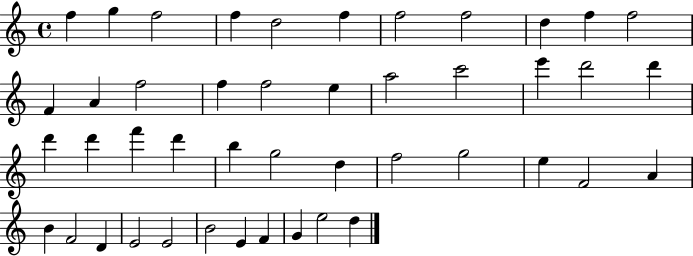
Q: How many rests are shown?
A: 0